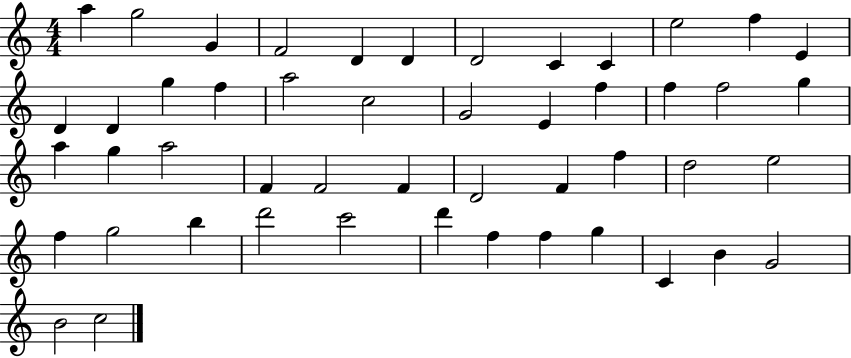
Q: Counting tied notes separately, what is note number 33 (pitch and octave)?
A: F5